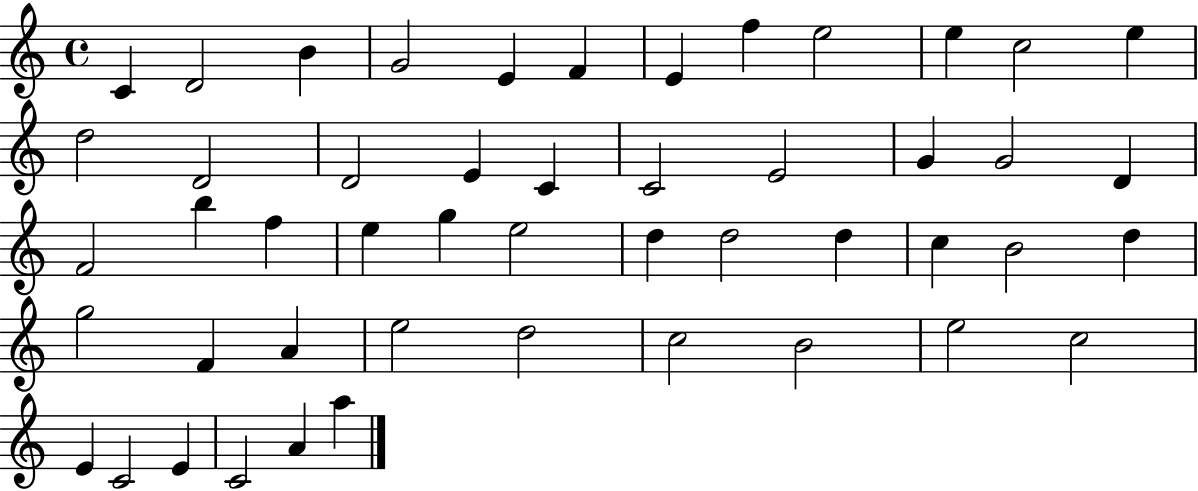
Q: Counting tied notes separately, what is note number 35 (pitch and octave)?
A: G5